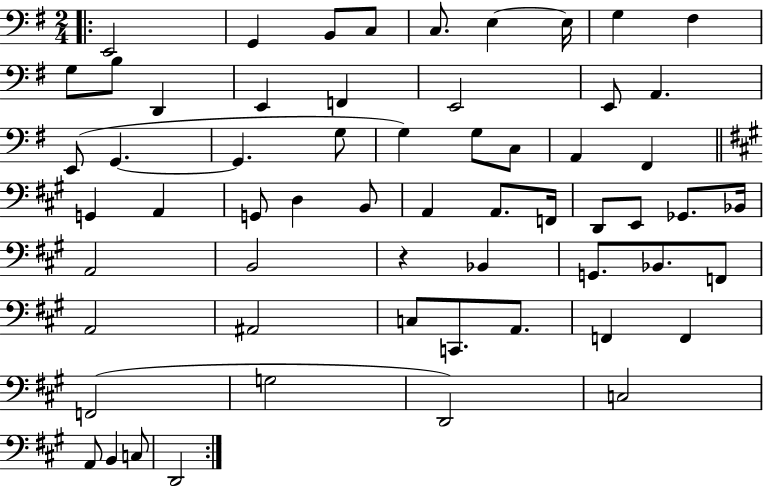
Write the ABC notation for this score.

X:1
T:
M:2/4
L:1/8
K:G clef=bass
|: E,,4 | G,,2 B,, C, | C,3/2 E,2- E,/2 | G,2 F,2 |
G, B, D,,2 | E,,2 =F,,2 | E,,4 | E,, A,,3 |
(E,, G,,3- | G,,3 G, | G,2) G, C, | A,,2 F,,2 ||
K:A clef=bass
=G,,2 A,,2 | =G,, D,2 B,, | A,,2 A,,3/2 =F,,/2 | D,, E,, _G,,3/2 _B,,/2 |
A,,4 | B,,4 | z2 _B,,2 | =G,,3/2 _B,,3/2 =F,, |
A,,4 | ^A,,4 | =C, =C,,3/2 A,,3/2 | =F,,2 =F,,2 |
(=F,,4 | =G,4 | D,,4) | =C,4 |
A,, B,,2 =C, | D,,4 :|